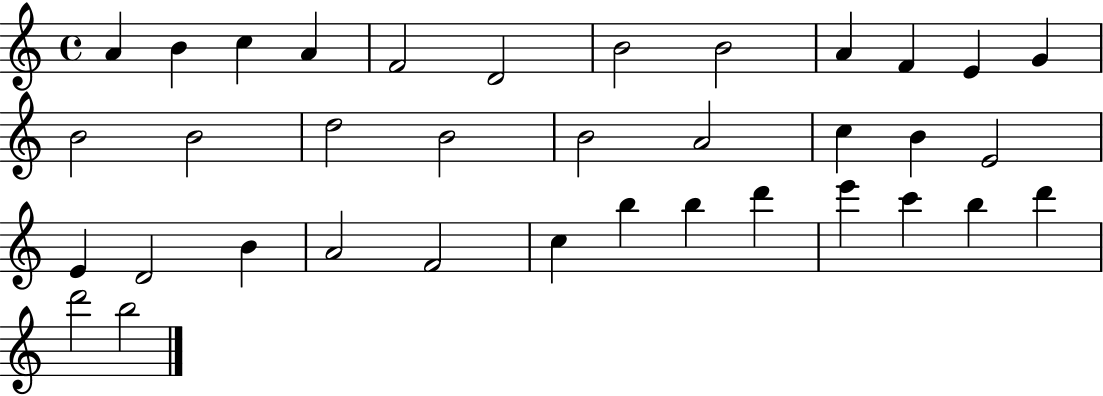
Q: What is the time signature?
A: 4/4